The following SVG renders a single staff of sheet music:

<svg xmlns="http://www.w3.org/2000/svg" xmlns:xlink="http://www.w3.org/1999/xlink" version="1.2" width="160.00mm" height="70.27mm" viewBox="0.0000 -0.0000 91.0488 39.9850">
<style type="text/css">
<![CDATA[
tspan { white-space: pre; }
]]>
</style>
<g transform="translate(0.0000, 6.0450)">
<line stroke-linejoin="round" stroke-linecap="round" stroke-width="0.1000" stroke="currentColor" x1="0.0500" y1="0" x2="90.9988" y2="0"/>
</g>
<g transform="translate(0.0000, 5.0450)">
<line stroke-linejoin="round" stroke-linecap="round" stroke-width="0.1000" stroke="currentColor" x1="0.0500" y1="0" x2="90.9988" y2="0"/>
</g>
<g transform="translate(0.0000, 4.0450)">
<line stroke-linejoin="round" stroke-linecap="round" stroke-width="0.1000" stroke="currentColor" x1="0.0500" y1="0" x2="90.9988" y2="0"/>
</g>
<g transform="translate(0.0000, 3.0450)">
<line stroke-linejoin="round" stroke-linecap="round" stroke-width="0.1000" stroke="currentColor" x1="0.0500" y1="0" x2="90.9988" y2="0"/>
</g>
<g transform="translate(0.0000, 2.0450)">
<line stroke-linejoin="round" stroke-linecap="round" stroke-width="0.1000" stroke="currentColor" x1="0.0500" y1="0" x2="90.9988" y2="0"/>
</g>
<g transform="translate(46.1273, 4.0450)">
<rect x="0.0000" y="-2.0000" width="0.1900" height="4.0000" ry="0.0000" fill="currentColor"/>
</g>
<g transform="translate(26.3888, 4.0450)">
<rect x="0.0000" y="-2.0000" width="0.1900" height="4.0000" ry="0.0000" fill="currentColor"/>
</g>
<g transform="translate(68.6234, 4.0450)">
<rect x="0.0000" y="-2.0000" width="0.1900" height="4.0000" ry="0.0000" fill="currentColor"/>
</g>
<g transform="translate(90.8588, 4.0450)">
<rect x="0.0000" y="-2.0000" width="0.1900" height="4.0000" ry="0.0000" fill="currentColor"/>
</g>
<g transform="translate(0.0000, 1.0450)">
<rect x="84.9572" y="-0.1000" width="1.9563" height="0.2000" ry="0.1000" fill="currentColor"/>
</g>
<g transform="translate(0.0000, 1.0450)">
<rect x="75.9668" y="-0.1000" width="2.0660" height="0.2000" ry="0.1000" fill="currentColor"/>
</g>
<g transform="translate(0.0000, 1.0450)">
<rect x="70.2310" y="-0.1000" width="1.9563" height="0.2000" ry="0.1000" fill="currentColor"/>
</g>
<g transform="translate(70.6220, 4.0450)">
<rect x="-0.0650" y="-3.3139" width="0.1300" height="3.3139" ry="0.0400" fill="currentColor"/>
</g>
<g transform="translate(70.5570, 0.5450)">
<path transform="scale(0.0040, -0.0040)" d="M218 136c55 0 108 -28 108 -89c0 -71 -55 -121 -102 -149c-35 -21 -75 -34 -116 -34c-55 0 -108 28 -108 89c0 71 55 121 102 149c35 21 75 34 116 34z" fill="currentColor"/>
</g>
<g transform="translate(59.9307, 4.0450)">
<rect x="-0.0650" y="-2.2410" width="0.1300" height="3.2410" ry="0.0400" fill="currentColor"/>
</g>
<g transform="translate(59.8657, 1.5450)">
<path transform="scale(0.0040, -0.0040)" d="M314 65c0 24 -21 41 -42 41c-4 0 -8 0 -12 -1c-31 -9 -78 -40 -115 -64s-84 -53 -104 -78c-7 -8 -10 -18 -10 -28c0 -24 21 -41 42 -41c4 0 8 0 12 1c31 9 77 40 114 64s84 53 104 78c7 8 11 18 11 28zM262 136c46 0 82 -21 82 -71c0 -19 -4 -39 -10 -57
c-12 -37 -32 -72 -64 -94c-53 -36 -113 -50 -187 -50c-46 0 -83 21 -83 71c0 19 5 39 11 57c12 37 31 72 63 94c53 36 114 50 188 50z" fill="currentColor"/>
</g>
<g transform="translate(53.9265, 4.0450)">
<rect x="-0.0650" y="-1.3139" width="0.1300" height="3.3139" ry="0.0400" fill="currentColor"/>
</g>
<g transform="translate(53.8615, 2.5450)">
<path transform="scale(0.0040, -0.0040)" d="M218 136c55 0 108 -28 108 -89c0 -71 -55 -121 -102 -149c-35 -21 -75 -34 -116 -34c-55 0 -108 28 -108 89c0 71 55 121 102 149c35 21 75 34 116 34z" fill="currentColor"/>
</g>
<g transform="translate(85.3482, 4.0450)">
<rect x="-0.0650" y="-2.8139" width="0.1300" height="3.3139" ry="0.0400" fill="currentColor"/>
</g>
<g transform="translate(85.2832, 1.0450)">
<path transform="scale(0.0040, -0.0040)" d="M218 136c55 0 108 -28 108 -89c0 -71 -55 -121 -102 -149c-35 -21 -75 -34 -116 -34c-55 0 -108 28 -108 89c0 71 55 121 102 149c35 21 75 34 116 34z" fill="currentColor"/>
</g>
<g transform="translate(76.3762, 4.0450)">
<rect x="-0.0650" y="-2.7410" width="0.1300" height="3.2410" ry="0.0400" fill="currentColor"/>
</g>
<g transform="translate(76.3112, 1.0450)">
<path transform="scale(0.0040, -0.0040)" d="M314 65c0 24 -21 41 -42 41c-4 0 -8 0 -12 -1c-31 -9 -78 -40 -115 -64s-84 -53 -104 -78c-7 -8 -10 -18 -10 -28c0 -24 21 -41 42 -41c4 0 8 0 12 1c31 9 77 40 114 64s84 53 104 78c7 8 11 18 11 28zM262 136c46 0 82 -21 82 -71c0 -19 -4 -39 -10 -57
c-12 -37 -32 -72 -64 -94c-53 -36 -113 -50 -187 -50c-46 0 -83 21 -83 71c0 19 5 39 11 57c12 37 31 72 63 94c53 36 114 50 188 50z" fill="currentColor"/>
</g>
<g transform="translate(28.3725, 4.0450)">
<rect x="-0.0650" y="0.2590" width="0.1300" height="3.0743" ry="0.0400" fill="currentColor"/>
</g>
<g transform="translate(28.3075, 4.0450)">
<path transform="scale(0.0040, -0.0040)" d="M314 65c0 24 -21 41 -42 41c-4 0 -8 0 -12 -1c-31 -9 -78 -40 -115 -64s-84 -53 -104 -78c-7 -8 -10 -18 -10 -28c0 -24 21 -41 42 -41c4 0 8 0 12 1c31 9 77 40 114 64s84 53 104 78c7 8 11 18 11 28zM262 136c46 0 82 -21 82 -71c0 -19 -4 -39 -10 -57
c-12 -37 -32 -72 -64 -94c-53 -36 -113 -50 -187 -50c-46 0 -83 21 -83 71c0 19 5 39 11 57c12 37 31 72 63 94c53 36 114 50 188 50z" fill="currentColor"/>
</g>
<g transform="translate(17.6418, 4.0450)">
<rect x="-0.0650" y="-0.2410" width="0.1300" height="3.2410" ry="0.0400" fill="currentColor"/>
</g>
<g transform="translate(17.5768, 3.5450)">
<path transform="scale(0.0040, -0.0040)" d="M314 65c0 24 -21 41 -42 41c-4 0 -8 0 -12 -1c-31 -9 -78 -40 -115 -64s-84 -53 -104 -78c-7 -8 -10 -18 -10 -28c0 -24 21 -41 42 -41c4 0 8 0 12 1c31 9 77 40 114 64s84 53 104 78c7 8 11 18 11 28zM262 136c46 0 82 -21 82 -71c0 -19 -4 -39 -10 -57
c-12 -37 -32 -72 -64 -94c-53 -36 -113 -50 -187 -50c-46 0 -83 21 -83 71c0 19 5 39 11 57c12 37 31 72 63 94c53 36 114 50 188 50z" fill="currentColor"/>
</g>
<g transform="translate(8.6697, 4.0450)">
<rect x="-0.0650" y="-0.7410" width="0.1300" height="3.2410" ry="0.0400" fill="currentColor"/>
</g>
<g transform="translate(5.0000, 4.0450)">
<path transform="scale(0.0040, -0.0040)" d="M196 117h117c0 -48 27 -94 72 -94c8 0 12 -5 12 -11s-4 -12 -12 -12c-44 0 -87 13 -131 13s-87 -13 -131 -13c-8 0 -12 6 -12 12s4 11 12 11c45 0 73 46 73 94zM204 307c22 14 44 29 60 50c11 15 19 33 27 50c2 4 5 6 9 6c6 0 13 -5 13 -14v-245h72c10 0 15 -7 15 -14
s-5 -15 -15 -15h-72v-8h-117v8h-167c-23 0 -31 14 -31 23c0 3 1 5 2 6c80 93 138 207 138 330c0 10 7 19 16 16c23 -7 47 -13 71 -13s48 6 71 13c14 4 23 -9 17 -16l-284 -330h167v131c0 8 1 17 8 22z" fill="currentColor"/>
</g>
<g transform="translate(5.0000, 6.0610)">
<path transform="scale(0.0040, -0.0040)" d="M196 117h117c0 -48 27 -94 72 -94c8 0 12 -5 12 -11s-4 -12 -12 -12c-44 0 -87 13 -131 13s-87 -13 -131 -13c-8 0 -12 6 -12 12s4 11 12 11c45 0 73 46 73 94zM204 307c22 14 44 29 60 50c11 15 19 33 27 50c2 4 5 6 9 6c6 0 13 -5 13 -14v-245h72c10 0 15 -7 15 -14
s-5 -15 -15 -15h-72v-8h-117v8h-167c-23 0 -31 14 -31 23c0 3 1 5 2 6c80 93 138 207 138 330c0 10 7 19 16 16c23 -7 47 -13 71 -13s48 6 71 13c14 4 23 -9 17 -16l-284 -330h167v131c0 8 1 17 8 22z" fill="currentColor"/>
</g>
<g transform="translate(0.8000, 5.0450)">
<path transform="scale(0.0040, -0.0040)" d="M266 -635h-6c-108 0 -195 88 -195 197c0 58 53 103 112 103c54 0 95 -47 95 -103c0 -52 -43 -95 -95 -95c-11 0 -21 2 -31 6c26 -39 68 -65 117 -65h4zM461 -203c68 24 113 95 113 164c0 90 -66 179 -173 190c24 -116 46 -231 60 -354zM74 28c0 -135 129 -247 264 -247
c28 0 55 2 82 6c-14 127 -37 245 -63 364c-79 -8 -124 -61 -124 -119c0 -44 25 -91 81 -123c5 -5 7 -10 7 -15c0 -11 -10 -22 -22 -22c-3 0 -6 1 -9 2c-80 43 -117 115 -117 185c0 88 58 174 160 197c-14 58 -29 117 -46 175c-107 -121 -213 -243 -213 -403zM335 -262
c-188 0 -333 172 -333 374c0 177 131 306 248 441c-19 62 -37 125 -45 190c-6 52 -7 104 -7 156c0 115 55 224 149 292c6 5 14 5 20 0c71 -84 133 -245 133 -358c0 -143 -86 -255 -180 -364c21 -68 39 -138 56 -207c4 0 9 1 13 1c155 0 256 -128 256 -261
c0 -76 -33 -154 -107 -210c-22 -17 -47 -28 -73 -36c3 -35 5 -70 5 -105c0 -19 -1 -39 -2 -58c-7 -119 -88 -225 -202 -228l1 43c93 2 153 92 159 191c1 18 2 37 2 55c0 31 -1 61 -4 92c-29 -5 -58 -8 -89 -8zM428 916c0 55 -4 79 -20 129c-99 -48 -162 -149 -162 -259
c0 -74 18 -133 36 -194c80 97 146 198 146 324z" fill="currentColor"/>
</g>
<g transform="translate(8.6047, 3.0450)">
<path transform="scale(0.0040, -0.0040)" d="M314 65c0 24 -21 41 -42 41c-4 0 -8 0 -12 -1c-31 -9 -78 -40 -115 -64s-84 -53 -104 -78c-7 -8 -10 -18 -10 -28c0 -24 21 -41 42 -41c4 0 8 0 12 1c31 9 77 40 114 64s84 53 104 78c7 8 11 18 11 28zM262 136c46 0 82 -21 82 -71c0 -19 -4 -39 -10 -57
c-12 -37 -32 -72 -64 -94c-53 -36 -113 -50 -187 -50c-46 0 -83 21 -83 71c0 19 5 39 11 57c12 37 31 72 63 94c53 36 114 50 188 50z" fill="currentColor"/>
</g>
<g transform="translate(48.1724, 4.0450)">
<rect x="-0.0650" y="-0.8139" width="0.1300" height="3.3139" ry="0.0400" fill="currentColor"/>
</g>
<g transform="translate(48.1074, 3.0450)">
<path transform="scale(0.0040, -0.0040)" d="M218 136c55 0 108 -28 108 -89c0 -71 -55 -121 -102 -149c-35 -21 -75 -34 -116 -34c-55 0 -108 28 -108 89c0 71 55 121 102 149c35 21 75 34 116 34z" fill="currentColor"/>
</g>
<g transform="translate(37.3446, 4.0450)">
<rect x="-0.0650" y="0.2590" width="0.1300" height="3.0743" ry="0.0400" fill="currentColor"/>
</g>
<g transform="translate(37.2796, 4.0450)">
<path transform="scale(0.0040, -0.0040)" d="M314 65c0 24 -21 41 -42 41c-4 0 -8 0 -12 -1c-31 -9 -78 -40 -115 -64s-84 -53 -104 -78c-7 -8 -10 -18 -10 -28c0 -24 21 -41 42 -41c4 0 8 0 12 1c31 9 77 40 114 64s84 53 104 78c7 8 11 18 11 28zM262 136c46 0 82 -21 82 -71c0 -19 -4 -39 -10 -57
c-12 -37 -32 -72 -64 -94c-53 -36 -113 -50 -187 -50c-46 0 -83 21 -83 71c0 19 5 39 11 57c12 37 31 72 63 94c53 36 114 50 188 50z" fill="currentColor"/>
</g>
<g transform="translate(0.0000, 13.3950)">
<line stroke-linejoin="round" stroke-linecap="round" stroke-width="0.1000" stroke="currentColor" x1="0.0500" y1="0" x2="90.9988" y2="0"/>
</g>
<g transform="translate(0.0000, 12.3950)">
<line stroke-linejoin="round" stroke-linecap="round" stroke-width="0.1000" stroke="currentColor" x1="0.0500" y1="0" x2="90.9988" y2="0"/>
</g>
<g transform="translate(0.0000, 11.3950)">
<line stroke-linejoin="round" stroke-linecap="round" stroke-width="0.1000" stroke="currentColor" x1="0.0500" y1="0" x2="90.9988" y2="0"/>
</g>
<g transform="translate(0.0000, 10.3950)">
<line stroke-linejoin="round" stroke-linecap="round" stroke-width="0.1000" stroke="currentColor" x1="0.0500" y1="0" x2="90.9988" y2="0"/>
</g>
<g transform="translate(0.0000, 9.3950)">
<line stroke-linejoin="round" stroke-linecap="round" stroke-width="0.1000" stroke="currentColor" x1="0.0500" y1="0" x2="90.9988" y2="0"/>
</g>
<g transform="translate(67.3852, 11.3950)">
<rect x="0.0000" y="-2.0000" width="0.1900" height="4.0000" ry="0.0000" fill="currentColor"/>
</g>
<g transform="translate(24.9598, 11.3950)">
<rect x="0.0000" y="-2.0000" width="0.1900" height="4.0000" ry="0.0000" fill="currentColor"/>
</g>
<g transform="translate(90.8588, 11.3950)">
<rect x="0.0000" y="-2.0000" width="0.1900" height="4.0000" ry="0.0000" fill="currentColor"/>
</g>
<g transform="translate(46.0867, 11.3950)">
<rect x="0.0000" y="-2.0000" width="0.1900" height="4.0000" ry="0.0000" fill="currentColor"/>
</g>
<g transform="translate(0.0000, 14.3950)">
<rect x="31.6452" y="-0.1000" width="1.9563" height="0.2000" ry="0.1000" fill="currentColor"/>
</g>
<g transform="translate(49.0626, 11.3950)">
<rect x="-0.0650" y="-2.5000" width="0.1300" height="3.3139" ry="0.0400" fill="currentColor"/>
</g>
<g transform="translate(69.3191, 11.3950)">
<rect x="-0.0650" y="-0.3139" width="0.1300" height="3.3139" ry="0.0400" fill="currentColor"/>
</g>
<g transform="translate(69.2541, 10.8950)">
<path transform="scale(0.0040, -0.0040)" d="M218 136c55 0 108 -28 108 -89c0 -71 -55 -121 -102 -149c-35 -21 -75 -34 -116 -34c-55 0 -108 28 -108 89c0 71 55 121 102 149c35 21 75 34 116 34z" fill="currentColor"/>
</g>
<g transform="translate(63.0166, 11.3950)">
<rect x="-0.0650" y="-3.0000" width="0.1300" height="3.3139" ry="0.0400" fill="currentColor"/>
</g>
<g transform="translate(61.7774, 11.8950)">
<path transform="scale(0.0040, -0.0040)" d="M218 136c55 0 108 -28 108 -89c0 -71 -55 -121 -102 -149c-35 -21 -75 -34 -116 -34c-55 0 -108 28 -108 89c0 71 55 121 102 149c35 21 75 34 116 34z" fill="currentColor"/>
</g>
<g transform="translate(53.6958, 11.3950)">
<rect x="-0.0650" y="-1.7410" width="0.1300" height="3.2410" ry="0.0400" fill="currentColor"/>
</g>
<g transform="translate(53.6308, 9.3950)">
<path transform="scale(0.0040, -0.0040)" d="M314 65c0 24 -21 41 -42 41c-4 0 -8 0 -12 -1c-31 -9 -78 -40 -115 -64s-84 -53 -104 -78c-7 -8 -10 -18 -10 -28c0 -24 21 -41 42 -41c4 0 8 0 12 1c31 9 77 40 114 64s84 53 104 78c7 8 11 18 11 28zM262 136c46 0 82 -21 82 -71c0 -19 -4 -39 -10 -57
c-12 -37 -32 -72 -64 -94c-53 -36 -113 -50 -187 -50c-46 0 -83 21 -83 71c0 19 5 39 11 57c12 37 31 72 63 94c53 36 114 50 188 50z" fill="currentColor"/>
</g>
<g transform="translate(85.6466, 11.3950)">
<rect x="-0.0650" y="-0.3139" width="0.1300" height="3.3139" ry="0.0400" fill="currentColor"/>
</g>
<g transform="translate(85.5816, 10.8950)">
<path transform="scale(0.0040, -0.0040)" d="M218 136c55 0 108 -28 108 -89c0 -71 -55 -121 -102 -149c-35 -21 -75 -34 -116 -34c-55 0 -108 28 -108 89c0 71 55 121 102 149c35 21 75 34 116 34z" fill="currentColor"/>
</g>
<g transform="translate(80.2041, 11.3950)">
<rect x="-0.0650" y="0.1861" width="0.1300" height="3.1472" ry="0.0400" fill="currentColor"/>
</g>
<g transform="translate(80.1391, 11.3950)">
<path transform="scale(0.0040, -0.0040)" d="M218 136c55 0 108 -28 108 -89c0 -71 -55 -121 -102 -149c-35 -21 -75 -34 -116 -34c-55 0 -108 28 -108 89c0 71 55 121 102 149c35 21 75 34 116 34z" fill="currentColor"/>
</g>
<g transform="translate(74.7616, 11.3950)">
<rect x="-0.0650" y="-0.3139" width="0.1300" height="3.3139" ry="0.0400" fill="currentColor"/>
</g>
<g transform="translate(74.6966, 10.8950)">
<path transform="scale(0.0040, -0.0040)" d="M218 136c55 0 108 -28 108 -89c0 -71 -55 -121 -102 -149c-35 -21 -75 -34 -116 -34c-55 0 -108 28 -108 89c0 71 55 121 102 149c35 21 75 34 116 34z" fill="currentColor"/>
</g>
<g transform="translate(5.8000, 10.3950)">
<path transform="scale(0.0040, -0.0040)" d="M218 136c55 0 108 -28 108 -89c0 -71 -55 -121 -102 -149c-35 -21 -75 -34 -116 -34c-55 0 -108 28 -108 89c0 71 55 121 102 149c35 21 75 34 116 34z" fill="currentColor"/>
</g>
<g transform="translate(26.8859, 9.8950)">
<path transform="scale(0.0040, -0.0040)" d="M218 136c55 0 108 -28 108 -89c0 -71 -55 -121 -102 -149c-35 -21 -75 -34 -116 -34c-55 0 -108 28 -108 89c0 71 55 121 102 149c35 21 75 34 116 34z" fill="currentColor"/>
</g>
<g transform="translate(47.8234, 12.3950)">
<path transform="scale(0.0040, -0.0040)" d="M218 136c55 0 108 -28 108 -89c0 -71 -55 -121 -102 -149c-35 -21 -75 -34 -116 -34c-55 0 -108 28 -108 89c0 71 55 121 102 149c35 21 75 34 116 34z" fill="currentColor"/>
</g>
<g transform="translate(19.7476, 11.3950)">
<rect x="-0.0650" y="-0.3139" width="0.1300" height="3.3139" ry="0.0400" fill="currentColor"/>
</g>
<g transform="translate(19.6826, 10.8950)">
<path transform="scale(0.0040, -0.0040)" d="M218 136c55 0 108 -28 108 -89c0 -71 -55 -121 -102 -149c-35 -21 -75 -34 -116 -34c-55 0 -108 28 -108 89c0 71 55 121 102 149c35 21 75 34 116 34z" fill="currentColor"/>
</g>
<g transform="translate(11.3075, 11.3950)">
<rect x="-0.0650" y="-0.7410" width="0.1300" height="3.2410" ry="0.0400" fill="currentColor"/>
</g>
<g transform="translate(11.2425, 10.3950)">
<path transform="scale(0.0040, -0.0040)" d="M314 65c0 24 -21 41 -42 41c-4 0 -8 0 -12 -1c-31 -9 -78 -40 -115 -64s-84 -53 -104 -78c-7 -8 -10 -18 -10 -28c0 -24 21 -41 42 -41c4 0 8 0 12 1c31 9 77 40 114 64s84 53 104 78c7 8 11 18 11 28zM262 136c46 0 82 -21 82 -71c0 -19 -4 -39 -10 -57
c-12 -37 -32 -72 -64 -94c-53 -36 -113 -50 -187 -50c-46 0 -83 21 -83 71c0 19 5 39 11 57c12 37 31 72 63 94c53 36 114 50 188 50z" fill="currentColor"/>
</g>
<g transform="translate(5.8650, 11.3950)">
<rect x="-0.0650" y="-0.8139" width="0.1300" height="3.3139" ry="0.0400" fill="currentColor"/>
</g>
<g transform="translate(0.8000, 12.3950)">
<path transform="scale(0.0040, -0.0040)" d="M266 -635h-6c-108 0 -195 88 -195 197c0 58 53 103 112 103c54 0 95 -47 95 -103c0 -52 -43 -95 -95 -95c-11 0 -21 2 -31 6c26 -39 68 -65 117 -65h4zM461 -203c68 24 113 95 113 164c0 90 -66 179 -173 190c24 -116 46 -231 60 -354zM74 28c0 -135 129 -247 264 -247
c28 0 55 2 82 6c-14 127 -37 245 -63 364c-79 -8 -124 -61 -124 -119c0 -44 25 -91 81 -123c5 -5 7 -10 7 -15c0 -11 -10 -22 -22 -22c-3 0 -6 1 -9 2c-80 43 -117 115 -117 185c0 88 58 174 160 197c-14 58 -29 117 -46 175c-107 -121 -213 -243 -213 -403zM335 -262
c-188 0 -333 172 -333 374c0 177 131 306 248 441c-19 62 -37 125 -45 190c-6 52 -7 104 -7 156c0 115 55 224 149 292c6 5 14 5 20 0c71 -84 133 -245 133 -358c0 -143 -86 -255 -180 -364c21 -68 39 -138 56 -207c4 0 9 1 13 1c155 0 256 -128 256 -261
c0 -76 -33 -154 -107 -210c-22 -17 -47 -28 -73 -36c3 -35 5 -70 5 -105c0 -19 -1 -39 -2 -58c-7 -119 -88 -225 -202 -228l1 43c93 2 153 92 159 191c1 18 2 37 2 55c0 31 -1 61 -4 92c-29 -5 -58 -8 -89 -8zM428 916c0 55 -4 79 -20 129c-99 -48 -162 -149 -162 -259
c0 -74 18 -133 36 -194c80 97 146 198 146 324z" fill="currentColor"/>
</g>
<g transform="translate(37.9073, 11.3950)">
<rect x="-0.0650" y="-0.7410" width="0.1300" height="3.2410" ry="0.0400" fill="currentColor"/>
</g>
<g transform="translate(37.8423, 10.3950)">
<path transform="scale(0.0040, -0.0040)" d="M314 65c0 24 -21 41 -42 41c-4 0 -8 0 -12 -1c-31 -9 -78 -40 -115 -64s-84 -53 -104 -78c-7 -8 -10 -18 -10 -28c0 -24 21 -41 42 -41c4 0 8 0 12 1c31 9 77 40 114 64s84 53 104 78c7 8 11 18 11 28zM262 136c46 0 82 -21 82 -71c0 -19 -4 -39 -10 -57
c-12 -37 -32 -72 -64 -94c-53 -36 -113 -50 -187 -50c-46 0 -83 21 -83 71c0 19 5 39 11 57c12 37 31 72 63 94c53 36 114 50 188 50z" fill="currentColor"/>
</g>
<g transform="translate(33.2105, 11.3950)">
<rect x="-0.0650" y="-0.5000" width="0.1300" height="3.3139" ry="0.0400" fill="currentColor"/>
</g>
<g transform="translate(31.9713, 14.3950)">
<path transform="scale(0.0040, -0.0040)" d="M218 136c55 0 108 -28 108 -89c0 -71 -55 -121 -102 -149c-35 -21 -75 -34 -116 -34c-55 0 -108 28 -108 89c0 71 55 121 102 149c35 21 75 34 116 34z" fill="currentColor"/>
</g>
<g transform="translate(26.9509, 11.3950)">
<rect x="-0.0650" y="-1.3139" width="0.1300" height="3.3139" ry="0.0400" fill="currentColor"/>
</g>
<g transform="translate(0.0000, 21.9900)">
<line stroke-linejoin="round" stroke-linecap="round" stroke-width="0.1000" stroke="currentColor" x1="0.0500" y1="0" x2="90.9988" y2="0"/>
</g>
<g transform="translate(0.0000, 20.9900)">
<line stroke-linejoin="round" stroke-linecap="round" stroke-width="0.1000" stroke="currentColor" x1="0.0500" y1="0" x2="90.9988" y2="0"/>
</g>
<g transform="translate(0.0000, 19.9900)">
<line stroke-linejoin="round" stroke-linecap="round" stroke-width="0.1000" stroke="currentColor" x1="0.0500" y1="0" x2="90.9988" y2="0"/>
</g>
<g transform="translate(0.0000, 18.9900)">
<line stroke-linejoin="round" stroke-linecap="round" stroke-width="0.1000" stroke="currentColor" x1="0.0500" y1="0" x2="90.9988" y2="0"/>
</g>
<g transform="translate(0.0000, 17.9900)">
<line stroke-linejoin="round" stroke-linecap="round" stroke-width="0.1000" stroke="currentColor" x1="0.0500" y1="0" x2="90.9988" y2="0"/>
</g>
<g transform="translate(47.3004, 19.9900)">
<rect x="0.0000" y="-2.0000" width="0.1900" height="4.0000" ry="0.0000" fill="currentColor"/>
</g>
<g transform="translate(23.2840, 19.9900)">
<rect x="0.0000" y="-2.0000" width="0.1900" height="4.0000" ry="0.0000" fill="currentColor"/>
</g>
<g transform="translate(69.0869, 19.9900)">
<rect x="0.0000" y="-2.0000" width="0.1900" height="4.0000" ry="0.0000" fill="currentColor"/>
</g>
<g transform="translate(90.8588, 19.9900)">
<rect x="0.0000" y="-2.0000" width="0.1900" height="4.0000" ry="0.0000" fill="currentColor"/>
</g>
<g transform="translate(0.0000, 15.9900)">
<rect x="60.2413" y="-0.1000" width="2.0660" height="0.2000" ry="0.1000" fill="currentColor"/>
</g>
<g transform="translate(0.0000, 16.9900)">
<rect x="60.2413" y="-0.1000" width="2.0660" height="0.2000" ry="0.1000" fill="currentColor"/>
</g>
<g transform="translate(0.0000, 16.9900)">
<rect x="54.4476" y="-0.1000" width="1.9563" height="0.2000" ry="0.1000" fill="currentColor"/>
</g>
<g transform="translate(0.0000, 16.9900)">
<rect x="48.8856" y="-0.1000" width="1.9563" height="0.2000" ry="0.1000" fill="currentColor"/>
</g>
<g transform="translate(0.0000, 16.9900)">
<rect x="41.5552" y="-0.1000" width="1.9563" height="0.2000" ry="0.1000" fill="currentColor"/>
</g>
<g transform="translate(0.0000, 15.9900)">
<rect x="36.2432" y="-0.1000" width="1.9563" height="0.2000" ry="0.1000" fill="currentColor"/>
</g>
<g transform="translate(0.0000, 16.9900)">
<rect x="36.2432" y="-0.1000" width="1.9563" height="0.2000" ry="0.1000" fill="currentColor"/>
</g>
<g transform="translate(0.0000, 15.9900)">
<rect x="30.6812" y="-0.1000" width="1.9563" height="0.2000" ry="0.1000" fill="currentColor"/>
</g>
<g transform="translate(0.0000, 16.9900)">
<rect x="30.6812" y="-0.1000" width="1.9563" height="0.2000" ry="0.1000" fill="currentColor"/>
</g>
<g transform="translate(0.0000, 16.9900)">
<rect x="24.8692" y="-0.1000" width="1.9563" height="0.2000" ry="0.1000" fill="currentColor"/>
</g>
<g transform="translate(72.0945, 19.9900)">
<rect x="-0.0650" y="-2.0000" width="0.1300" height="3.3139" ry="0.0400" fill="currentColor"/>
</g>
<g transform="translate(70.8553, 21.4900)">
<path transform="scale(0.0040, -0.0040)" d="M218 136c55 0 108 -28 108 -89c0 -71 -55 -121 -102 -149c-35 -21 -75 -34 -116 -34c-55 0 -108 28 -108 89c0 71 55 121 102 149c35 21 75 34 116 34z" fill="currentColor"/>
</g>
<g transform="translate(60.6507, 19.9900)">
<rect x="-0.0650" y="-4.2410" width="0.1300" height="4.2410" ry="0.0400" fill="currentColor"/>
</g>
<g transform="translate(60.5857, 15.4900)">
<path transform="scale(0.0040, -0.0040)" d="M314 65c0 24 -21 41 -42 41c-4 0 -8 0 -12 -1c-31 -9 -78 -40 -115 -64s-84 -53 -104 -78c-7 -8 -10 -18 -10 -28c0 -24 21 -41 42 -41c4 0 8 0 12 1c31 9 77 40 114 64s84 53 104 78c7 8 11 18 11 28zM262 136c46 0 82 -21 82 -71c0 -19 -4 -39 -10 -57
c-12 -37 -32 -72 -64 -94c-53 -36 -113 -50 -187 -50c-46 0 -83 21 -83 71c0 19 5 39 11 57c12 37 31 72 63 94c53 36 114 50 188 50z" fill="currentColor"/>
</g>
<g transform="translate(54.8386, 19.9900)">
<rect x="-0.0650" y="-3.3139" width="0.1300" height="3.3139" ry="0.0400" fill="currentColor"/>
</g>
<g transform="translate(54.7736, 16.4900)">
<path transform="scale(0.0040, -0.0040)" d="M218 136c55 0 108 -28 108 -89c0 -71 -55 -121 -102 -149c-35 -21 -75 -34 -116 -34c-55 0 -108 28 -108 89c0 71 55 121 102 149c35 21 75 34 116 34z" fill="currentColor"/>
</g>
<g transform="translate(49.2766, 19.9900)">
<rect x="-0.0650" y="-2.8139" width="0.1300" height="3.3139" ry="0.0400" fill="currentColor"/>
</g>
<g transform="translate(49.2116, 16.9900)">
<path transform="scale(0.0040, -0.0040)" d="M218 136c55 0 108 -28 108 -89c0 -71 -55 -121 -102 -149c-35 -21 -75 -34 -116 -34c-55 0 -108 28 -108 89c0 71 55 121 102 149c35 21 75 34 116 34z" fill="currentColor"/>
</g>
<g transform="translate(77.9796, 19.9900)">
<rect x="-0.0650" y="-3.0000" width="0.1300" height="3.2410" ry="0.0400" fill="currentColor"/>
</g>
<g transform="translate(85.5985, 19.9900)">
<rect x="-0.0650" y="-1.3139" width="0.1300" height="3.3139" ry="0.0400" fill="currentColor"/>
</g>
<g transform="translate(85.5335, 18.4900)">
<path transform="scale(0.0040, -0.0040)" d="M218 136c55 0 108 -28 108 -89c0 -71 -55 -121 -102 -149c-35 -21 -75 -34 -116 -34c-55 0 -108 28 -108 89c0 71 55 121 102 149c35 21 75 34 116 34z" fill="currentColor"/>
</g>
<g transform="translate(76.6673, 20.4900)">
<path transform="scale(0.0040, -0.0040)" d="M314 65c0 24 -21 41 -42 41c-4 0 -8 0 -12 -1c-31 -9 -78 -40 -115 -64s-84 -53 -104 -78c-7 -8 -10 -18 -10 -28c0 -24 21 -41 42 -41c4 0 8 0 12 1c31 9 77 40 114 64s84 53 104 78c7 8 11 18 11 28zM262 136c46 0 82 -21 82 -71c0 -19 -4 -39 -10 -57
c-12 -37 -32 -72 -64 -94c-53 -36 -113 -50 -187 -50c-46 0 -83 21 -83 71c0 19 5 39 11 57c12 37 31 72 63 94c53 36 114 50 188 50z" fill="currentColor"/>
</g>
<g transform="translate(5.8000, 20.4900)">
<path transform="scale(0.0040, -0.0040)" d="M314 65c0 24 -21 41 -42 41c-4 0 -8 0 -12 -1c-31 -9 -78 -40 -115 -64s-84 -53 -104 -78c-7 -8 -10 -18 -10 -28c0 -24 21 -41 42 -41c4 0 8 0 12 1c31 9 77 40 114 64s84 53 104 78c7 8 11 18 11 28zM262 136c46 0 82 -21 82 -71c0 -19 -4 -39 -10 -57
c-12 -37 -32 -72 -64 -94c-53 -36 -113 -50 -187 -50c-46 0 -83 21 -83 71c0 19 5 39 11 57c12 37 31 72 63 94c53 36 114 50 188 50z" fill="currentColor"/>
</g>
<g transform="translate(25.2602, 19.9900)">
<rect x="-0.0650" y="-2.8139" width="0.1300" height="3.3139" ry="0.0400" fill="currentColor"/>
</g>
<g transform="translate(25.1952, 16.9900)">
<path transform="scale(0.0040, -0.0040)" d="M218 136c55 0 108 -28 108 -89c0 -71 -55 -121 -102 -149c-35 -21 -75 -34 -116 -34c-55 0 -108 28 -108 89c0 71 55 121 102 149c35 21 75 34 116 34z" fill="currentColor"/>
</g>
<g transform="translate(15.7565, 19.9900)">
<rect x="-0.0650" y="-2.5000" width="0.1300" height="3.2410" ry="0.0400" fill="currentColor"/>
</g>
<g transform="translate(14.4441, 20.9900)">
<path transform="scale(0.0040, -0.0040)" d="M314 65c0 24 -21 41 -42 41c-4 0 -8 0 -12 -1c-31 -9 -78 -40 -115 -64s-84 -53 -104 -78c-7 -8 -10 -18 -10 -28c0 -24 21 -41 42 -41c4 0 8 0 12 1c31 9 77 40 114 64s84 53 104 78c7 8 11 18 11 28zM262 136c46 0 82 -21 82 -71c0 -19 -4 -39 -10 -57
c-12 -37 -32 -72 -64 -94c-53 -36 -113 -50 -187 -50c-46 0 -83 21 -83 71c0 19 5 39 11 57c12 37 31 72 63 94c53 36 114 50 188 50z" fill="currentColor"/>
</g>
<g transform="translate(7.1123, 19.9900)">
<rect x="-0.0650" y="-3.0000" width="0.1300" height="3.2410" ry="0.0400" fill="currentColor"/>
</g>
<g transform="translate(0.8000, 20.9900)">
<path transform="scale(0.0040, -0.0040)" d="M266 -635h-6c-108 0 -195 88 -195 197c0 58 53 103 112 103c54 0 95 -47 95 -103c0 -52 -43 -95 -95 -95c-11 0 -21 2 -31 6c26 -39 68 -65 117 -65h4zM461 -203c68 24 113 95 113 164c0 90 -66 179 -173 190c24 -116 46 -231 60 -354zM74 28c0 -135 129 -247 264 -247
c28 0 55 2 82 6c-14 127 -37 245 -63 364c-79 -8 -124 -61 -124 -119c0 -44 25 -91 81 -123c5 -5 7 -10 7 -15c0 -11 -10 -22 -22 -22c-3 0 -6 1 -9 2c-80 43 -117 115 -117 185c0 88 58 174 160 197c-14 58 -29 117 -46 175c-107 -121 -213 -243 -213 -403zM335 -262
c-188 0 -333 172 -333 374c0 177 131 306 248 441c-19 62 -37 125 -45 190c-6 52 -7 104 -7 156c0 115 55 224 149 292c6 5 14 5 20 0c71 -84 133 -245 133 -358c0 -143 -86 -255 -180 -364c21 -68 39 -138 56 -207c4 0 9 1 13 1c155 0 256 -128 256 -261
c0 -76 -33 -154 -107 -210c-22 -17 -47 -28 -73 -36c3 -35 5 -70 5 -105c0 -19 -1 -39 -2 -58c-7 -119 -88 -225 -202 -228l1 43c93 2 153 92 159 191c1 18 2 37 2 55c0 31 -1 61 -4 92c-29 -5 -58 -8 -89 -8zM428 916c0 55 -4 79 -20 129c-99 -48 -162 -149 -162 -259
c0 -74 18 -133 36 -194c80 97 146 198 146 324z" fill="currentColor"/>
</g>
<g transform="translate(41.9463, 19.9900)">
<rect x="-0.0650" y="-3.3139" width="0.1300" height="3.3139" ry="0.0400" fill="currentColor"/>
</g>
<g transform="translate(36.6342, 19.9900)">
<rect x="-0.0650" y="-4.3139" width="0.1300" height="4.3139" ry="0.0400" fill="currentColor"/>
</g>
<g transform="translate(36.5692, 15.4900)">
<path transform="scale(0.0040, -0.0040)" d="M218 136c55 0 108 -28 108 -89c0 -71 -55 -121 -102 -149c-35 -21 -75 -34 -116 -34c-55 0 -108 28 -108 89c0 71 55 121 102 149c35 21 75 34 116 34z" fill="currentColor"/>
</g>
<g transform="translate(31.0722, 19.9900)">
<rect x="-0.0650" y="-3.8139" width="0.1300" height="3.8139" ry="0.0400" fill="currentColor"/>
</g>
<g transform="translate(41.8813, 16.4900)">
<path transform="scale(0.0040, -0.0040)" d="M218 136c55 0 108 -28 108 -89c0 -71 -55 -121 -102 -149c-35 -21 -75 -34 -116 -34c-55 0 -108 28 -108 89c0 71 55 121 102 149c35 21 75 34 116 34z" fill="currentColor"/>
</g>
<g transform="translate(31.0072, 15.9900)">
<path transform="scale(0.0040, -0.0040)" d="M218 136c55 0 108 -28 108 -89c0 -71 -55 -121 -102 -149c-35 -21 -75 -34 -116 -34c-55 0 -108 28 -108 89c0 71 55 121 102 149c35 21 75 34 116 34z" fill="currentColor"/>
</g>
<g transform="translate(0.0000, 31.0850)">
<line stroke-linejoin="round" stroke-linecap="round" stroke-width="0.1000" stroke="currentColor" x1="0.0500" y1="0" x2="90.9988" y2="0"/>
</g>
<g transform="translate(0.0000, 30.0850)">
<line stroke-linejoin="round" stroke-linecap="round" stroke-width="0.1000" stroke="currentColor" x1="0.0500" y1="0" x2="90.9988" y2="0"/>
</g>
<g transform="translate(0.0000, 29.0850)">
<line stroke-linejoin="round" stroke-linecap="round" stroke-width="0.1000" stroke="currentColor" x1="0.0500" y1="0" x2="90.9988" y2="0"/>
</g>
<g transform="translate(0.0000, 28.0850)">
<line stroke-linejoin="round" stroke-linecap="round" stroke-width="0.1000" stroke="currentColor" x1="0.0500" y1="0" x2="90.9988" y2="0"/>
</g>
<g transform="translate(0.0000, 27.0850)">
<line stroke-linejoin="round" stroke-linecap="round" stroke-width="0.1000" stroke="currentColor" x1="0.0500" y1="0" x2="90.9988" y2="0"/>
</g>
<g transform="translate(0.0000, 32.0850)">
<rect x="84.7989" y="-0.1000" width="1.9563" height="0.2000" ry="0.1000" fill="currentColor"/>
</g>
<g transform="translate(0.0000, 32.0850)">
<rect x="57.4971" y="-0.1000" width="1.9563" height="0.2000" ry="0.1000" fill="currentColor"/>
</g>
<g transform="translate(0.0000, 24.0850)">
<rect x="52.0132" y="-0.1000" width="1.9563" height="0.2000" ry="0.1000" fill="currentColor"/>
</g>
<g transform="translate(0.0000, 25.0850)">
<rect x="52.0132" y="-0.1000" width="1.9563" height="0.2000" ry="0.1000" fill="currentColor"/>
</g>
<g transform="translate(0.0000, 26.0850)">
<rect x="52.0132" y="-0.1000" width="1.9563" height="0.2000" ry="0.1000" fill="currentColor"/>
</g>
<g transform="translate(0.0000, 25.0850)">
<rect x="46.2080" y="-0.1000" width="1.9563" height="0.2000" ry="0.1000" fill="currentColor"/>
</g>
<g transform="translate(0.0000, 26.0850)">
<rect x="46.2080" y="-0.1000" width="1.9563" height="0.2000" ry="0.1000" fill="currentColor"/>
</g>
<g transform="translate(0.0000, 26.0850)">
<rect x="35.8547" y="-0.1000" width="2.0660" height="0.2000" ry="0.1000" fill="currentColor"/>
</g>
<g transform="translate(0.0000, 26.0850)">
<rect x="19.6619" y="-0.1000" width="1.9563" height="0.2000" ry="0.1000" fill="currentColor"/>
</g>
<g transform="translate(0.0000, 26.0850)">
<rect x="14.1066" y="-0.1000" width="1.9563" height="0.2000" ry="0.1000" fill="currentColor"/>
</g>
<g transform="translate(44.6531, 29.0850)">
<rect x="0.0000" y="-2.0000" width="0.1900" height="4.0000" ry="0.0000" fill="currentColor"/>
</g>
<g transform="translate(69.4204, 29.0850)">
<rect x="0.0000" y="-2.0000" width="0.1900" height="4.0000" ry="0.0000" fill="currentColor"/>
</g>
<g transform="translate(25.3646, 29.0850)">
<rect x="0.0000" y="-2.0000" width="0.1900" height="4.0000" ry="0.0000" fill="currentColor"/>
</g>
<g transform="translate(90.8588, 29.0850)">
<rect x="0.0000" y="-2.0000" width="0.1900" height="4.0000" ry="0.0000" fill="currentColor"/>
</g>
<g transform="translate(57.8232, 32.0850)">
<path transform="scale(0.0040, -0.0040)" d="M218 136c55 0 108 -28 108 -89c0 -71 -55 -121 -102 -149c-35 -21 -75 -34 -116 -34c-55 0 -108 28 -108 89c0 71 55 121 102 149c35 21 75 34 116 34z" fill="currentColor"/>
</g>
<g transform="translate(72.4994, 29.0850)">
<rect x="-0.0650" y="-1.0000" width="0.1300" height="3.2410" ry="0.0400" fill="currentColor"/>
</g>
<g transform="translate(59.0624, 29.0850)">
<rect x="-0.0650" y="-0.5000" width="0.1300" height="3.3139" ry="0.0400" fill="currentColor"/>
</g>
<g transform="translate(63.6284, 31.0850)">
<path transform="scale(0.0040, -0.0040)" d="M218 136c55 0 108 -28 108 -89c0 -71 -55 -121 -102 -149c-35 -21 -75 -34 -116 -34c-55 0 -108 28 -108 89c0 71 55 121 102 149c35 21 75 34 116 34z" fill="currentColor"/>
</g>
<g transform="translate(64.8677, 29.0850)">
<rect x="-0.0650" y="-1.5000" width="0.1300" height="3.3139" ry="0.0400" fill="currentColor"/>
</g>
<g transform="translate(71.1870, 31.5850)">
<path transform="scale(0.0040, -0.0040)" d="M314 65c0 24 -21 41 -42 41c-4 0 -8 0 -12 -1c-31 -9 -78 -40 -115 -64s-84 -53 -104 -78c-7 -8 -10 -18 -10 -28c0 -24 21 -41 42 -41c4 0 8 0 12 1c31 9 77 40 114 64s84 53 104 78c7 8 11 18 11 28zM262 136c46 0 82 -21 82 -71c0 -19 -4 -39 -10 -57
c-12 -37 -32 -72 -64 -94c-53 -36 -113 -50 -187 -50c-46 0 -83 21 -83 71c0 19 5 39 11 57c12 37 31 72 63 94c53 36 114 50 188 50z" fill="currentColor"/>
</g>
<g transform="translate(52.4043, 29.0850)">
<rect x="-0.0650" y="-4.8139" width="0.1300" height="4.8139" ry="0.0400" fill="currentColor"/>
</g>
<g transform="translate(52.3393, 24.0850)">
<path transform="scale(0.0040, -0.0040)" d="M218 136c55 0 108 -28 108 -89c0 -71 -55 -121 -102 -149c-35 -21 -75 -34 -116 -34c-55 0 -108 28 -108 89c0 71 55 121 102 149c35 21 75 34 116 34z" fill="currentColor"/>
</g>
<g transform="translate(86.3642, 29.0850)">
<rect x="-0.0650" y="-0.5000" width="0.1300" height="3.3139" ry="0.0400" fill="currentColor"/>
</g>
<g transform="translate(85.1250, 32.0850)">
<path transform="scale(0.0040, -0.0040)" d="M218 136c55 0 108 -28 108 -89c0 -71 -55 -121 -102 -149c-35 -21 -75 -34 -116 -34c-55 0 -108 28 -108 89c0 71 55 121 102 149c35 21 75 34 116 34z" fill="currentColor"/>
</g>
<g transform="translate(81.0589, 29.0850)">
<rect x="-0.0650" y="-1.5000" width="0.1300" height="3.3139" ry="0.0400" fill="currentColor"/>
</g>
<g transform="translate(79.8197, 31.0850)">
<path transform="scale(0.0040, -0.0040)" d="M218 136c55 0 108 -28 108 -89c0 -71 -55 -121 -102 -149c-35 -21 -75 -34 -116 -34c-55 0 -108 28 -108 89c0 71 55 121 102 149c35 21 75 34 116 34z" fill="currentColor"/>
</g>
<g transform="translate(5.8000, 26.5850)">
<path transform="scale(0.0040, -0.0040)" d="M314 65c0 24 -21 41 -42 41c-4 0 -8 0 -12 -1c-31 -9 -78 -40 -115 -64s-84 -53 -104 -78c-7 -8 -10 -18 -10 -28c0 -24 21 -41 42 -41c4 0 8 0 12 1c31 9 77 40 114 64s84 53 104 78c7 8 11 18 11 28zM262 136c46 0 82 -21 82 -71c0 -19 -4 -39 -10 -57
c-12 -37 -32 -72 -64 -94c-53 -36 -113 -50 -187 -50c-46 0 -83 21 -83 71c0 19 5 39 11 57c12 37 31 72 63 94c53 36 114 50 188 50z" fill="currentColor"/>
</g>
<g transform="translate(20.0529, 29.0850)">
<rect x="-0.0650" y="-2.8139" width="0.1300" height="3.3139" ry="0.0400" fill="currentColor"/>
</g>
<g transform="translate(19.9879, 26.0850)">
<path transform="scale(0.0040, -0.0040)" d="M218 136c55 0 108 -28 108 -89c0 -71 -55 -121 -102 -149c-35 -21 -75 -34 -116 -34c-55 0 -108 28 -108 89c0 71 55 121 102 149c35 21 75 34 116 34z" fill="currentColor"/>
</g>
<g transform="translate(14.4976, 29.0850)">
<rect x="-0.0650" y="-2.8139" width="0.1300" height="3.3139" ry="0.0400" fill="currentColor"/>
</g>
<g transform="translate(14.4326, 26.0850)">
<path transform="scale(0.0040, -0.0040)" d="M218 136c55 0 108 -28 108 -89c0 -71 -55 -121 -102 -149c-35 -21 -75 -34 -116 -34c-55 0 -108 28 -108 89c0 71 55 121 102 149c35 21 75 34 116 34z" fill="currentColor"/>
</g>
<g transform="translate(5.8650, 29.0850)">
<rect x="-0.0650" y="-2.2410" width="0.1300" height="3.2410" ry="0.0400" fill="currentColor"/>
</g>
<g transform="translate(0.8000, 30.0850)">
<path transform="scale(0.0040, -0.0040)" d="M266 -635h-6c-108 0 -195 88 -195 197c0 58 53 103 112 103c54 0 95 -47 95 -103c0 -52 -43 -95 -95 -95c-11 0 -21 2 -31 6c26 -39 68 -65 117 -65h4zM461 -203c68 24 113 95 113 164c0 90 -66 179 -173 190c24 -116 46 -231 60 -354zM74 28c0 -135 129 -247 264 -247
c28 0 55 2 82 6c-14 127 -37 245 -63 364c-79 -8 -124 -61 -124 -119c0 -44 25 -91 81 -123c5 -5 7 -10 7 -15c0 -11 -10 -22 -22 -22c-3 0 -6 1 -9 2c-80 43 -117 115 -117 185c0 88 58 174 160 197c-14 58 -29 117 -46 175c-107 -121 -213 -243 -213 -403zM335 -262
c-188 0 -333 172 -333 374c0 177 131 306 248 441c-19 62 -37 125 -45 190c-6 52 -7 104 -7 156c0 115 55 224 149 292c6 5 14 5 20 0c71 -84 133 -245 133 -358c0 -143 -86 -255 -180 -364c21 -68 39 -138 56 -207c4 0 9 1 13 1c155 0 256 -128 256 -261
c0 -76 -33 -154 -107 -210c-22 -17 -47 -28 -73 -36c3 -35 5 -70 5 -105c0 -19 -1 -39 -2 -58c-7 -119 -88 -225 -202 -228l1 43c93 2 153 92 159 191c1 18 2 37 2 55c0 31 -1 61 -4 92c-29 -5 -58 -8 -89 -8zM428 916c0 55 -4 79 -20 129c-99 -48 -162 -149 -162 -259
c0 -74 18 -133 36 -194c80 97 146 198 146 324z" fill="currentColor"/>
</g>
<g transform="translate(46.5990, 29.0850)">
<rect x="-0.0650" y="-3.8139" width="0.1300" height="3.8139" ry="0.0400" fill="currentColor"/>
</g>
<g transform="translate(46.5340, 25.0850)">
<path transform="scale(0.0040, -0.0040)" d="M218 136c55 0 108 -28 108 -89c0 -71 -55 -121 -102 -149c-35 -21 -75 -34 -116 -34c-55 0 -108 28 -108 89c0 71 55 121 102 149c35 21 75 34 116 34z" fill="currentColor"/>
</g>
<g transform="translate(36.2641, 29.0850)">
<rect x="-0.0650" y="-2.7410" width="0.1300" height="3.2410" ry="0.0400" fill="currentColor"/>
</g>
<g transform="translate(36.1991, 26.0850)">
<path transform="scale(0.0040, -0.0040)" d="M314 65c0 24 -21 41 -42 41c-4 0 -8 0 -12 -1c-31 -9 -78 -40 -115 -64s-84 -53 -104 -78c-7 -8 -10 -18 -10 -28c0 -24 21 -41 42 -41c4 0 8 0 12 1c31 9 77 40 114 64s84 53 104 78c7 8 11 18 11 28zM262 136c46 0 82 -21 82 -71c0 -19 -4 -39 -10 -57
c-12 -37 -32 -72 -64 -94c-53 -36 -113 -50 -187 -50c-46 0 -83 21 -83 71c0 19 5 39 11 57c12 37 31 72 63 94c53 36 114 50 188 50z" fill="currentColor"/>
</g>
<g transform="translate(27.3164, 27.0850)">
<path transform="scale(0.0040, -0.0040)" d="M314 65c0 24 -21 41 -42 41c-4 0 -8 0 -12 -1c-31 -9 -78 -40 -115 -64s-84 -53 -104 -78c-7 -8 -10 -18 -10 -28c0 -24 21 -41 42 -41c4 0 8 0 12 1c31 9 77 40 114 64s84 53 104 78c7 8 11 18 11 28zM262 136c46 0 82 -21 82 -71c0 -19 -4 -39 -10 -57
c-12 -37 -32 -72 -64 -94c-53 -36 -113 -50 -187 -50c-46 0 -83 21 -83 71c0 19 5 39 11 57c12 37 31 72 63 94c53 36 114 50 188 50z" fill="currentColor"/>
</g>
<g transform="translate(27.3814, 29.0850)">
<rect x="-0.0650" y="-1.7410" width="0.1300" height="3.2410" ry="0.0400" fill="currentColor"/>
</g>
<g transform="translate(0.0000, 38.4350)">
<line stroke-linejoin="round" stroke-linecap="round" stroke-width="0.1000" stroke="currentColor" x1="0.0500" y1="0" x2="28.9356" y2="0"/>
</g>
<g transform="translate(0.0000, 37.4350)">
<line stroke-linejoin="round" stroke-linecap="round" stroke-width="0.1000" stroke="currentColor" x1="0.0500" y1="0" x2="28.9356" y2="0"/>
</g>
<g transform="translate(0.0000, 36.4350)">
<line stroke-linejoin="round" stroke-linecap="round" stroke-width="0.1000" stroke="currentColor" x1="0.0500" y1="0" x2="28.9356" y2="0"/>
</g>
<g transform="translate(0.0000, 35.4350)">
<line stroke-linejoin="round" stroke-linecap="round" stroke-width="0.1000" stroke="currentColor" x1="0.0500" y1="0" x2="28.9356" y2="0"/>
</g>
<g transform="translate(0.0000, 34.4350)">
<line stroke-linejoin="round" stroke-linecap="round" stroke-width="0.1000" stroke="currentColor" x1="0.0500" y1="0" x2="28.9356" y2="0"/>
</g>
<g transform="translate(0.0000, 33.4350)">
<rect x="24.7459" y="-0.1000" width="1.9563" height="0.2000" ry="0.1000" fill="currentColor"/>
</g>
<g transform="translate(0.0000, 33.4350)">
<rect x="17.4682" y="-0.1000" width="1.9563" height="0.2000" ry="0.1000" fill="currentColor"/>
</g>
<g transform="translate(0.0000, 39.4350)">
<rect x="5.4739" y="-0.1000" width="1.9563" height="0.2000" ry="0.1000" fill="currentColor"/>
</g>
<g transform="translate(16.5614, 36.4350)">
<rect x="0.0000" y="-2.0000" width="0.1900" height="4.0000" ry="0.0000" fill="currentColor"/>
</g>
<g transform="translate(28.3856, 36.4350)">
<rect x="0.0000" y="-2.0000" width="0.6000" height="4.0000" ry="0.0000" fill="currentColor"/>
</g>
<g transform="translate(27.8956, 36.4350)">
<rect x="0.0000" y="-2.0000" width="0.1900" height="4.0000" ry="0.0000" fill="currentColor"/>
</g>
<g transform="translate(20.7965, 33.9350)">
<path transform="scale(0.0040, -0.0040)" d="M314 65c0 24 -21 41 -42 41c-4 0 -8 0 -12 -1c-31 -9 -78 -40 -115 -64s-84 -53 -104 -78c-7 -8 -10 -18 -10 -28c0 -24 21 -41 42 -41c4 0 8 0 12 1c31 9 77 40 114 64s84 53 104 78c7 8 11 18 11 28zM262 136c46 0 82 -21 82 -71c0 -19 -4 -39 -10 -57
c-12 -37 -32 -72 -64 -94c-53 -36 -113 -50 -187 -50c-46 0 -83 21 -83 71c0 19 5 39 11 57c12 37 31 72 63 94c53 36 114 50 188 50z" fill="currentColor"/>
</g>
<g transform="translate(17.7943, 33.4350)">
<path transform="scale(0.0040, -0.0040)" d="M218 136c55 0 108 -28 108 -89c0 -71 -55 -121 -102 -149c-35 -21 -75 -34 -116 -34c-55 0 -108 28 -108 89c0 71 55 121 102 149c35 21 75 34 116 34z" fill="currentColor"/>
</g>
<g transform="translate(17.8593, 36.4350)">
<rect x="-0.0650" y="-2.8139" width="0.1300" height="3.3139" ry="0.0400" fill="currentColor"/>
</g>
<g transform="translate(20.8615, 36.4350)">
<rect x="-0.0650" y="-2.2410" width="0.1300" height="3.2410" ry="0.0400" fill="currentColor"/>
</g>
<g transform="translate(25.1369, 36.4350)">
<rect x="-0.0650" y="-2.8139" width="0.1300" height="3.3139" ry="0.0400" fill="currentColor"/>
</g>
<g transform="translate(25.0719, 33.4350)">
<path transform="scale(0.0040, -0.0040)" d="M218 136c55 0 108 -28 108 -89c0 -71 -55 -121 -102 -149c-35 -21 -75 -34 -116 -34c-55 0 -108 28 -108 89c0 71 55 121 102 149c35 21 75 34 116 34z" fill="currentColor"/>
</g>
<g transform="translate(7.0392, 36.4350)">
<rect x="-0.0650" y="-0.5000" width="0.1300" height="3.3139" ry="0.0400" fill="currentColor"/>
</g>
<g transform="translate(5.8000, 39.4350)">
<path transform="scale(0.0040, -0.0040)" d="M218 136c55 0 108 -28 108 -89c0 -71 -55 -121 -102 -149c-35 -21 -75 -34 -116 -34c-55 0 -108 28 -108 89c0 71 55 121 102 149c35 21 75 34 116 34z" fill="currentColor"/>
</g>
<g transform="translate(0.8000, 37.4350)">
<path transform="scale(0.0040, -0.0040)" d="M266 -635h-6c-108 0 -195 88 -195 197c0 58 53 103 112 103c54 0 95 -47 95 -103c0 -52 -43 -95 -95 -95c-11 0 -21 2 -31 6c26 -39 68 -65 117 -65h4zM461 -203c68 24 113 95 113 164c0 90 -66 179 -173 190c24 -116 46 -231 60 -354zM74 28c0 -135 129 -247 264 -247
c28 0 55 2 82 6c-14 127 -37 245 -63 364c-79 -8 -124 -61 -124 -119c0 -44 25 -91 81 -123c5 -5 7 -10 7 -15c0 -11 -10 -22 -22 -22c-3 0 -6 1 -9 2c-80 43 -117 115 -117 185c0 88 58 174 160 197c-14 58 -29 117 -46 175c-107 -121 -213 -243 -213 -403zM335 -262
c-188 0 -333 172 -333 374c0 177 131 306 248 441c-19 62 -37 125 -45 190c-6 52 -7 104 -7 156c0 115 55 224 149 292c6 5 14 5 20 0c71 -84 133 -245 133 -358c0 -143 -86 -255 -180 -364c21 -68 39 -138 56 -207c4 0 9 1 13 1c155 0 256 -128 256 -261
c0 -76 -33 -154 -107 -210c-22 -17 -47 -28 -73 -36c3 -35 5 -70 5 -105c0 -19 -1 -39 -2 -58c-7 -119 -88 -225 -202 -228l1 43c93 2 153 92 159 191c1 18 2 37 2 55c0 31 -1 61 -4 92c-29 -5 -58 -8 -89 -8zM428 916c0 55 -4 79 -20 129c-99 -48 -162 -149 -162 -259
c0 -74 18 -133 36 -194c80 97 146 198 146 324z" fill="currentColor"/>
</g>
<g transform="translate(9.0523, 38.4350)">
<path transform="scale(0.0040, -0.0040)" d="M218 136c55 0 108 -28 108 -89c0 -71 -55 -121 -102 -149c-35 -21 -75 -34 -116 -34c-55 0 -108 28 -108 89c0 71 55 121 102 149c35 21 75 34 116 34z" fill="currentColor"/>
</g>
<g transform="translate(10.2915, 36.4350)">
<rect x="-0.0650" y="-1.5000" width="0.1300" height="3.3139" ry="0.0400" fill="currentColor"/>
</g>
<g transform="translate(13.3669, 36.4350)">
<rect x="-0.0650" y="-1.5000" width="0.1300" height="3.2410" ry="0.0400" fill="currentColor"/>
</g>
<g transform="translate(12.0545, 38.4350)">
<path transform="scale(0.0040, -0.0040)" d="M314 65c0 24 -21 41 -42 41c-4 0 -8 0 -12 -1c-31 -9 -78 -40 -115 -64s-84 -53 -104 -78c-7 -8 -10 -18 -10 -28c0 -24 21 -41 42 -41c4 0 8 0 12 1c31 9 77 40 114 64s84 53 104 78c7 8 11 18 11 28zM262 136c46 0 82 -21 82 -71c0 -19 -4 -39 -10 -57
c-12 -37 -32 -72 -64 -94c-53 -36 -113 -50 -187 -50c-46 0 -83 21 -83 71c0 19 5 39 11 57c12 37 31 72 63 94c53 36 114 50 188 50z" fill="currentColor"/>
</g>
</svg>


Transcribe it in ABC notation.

X:1
T:
M:4/4
L:1/8
K:C
d4 c4 | B4 B4 | d2 e2 g4 | b2 a4 a2 |
d2 d4 c2 | e2 C2 d4 | G2 f4 A2 | c2 c2 B2 c2 |
A4 G4 | a2 c'2 d'2 b2 | a2 b2 d'4 | F2 A4 e2 |
g4 a2 a2 | f4 a4 | c'2 e'2 C2 E2 | D4 E2 C2 |
C2 E2 E4 | a2 g4 a2 |]